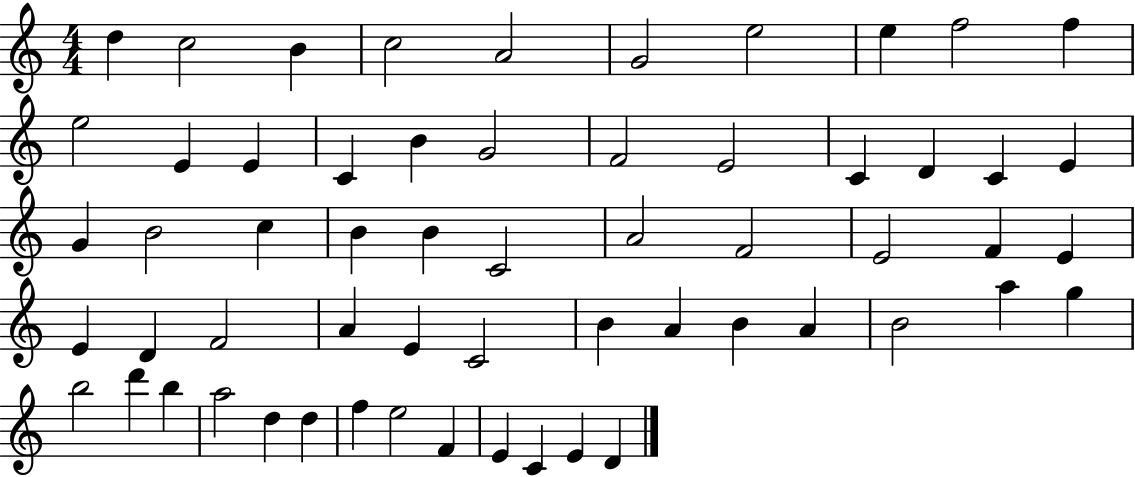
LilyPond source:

{
  \clef treble
  \numericTimeSignature
  \time 4/4
  \key c \major
  d''4 c''2 b'4 | c''2 a'2 | g'2 e''2 | e''4 f''2 f''4 | \break e''2 e'4 e'4 | c'4 b'4 g'2 | f'2 e'2 | c'4 d'4 c'4 e'4 | \break g'4 b'2 c''4 | b'4 b'4 c'2 | a'2 f'2 | e'2 f'4 e'4 | \break e'4 d'4 f'2 | a'4 e'4 c'2 | b'4 a'4 b'4 a'4 | b'2 a''4 g''4 | \break b''2 d'''4 b''4 | a''2 d''4 d''4 | f''4 e''2 f'4 | e'4 c'4 e'4 d'4 | \break \bar "|."
}